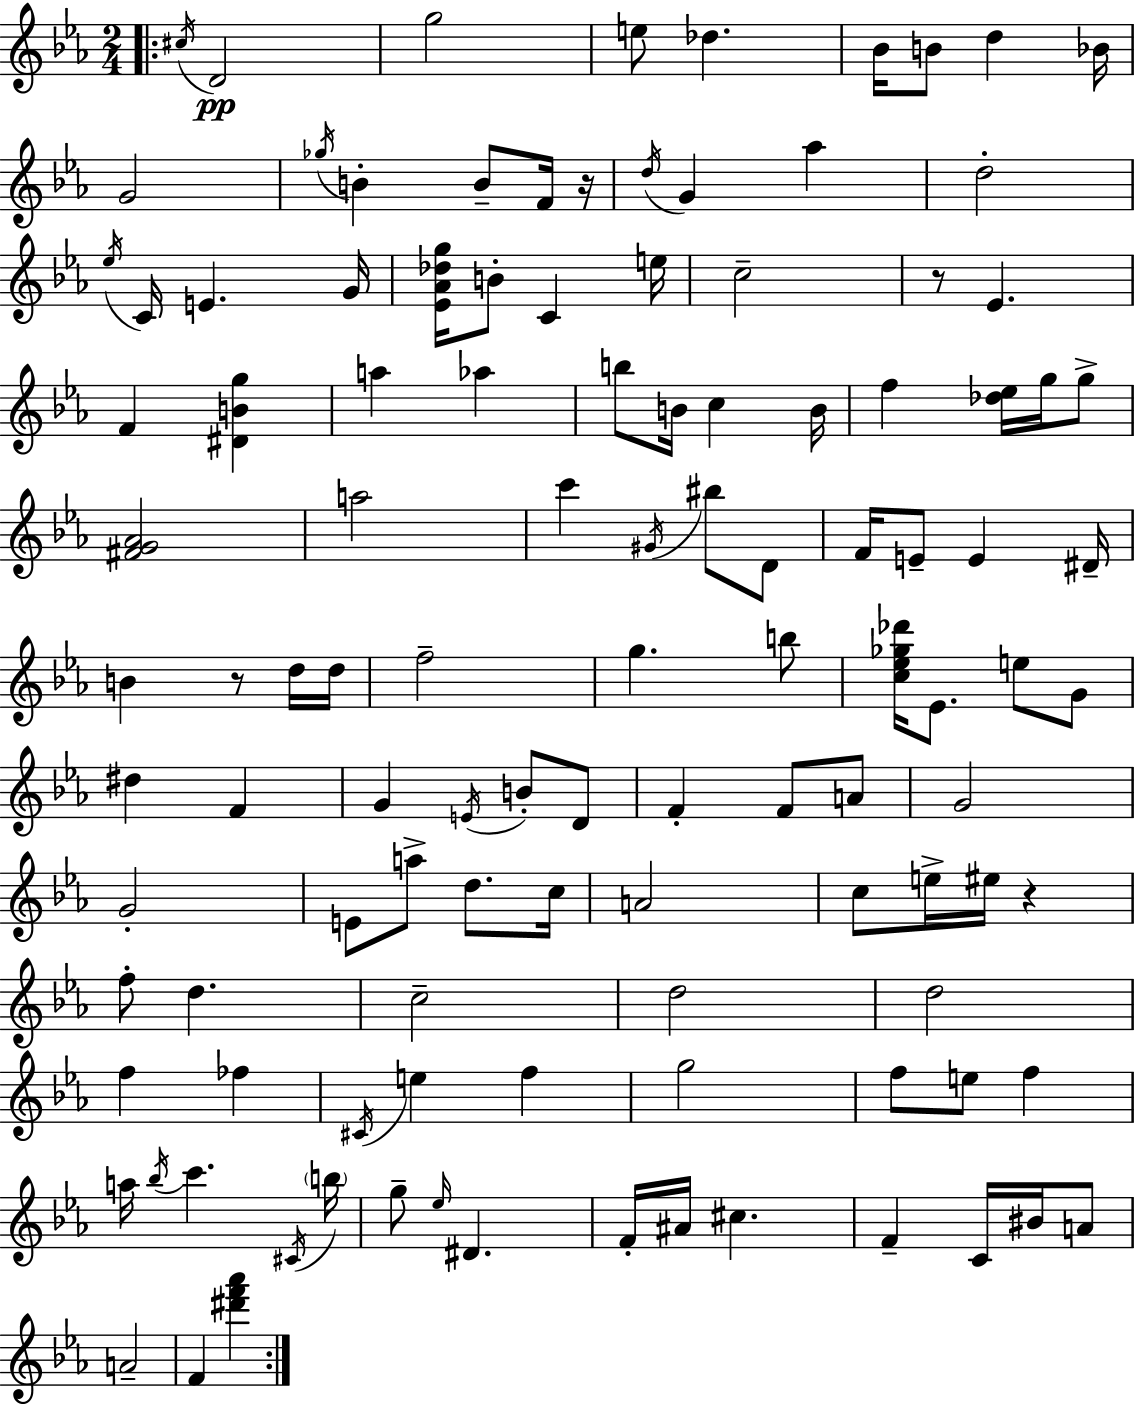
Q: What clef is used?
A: treble